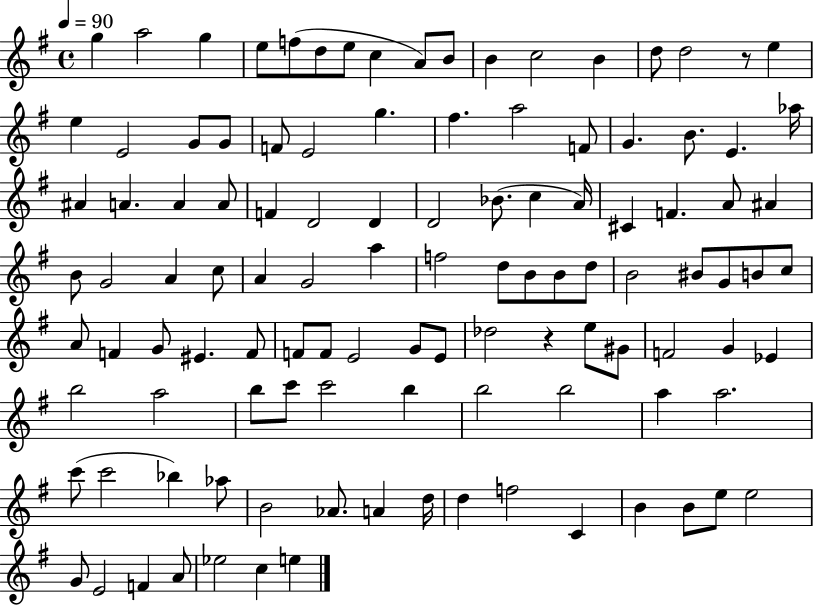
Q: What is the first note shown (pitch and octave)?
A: G5